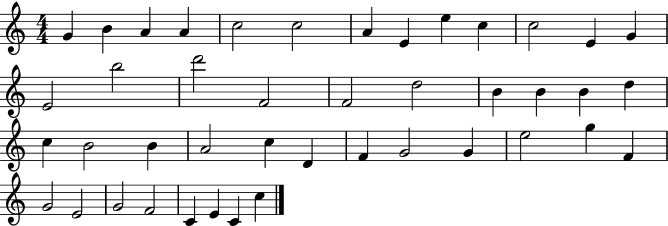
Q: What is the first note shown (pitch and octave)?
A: G4